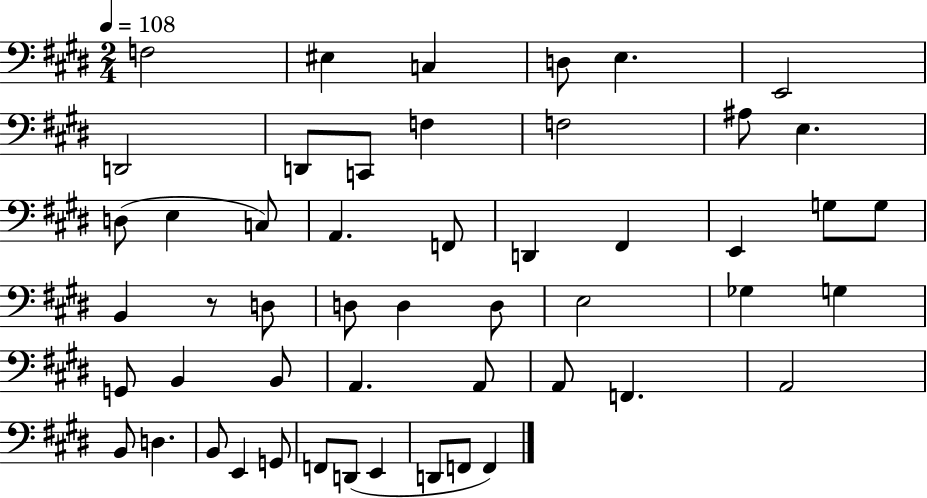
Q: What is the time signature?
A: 2/4